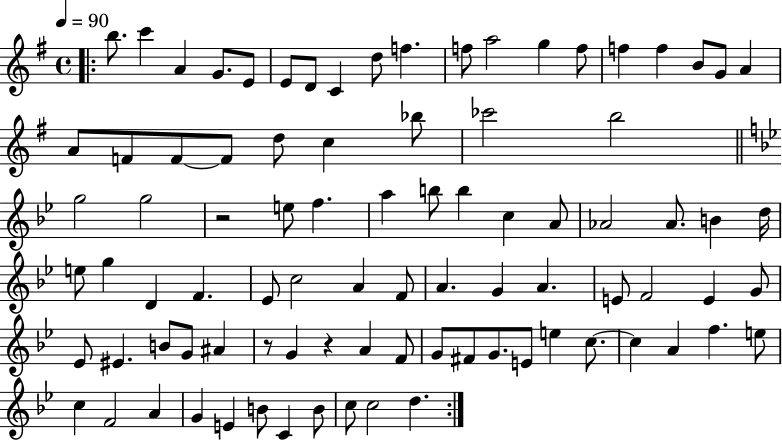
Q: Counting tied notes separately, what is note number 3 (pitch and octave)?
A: A4